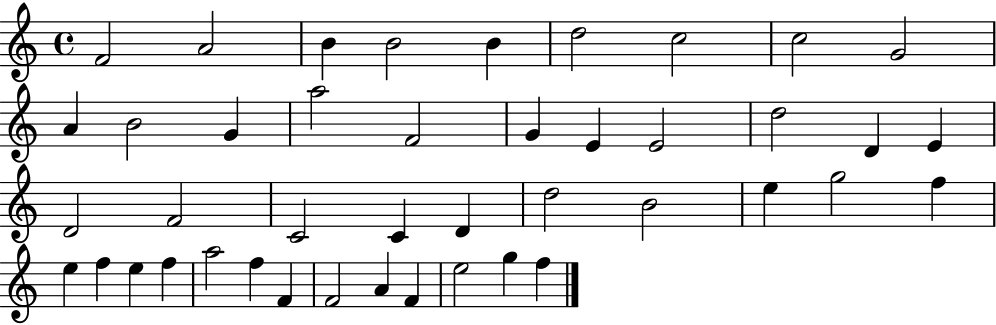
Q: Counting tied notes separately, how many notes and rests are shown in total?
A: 43